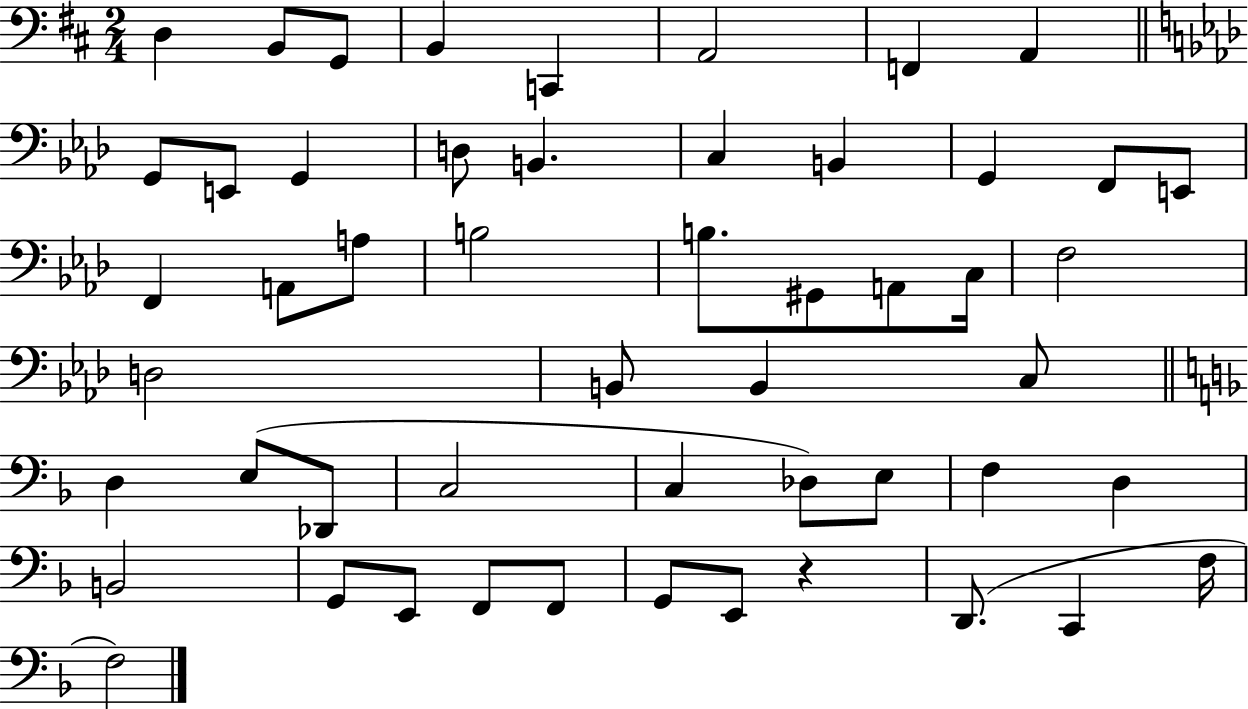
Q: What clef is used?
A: bass